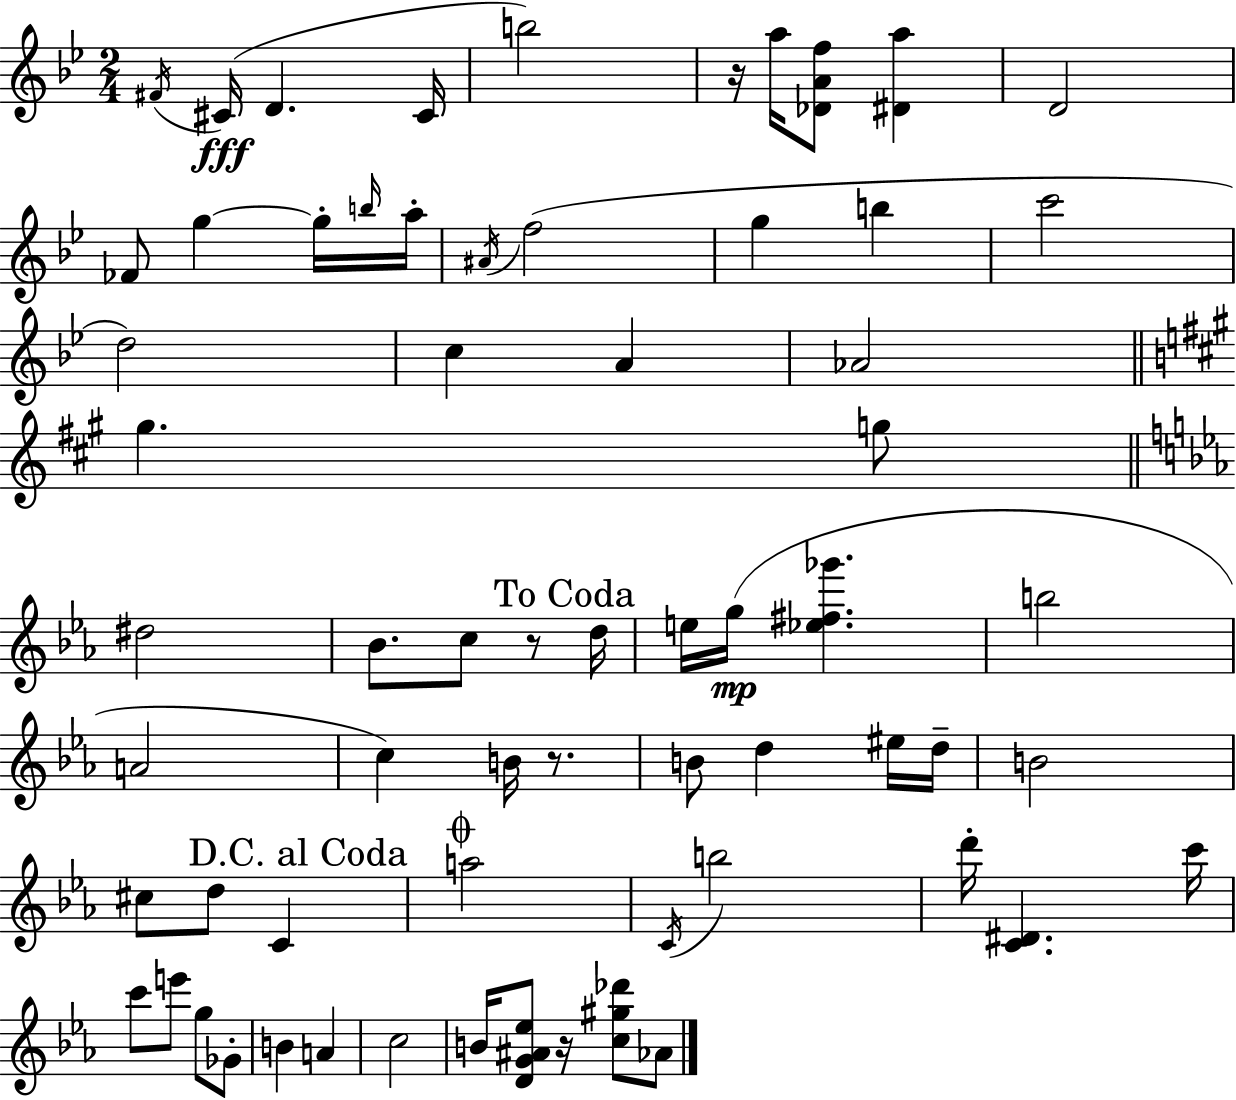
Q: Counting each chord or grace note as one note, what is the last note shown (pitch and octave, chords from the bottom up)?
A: Ab4